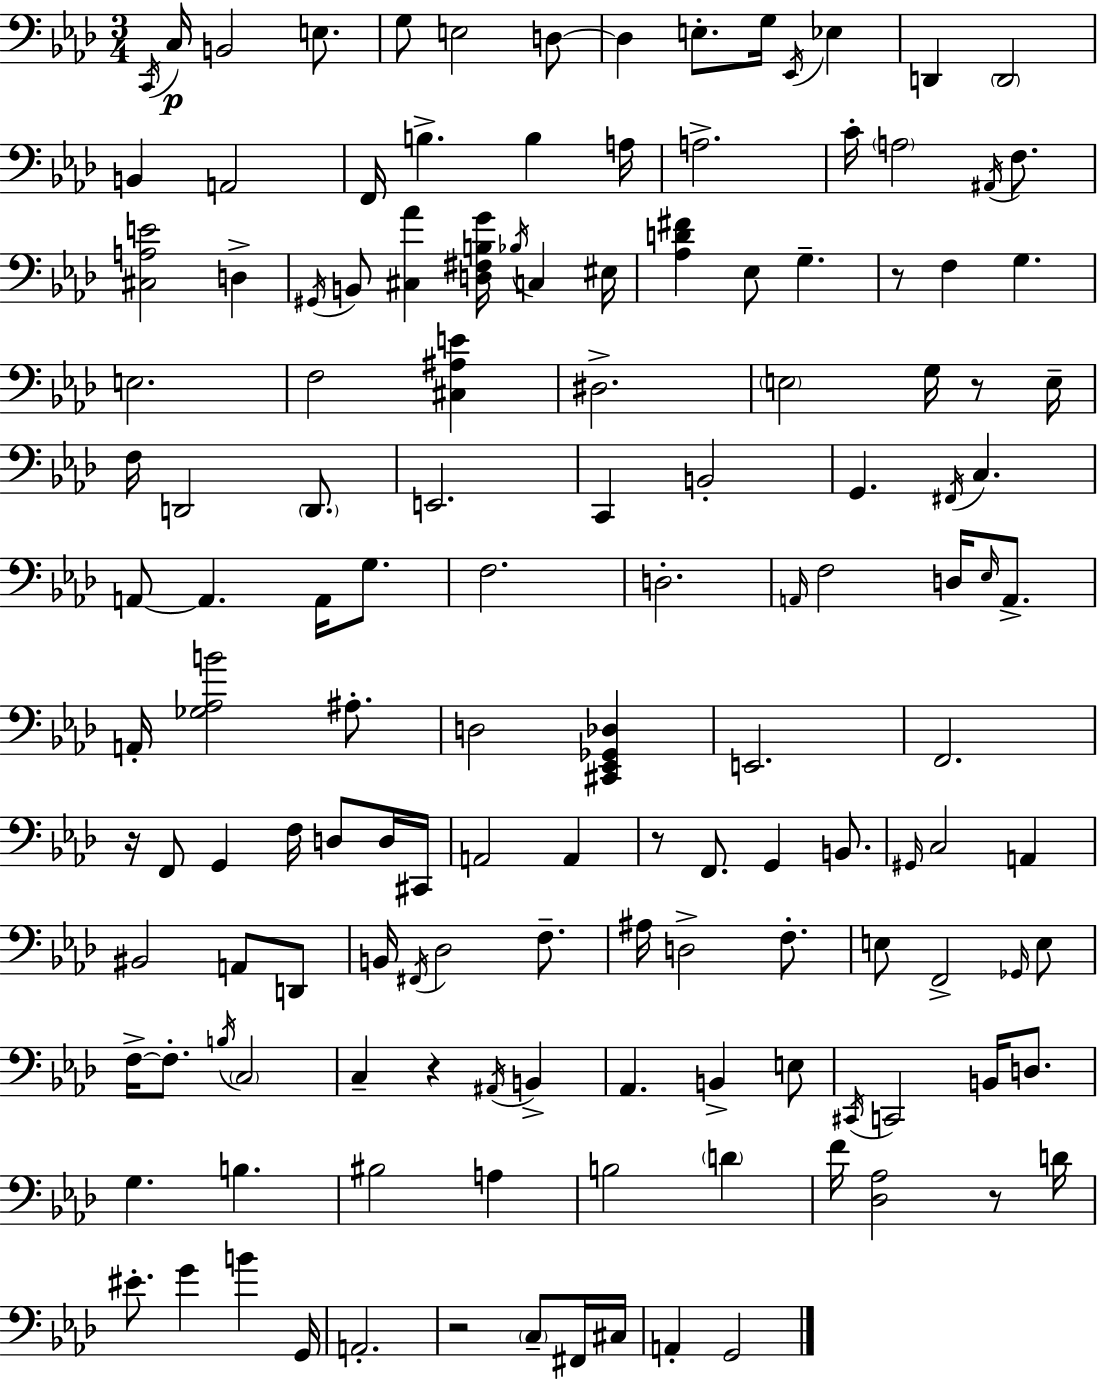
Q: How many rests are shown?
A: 7